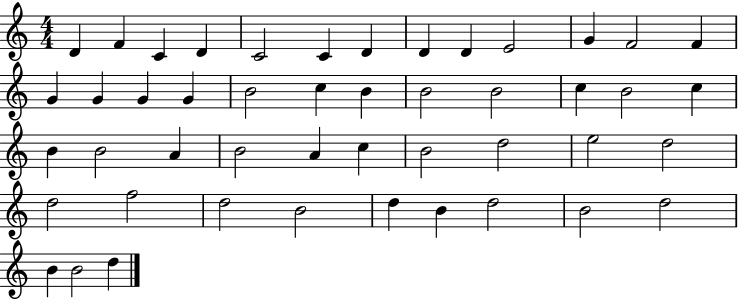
D4/q F4/q C4/q D4/q C4/h C4/q D4/q D4/q D4/q E4/h G4/q F4/h F4/q G4/q G4/q G4/q G4/q B4/h C5/q B4/q B4/h B4/h C5/q B4/h C5/q B4/q B4/h A4/q B4/h A4/q C5/q B4/h D5/h E5/h D5/h D5/h F5/h D5/h B4/h D5/q B4/q D5/h B4/h D5/h B4/q B4/h D5/q